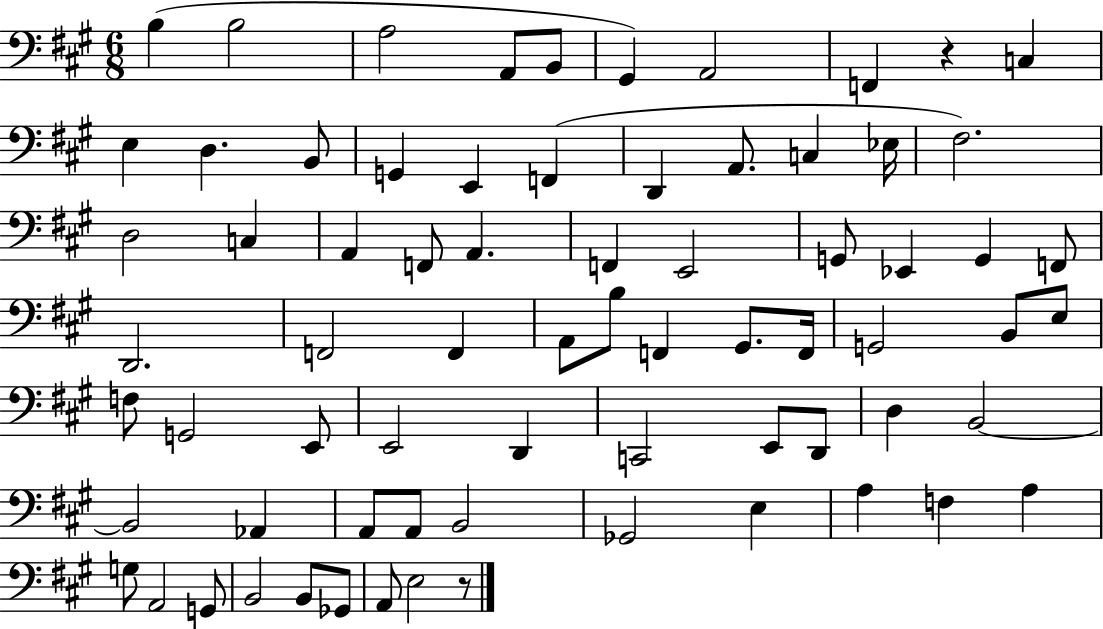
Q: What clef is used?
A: bass